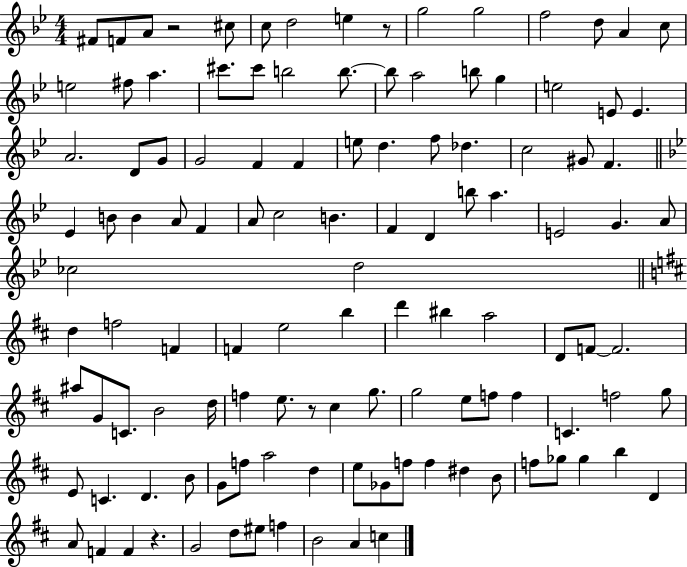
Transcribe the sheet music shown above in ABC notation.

X:1
T:
M:4/4
L:1/8
K:Bb
^F =F A z4 ^c | c d4 =e2 z | g4 g4 | f4 d A2 c |
=e4 ^f a3 | ^c'3/2 ^c' =b4 =b3/2- | =b a4 =b g2 | =e4 =E =E3 |
A6 D G | G4 F2 F2 | =e d3 f _d3 | c4 ^G F3 ||
K:Gm
E2 =B =B2 A F2 | A c4 =B3 | F2 D2 =b a3 | =E4 G3 A |
_c4 d4 ||
K:D
d2 =f4 =F2 | =F2 e4 b2 | d'2 ^b2 a4 | D =F- =F6 |
^a G =C3/2 B4 d/2 | =f2 e3/2 z c2 g3/2 | g4 e =f =f2 | =C3 =f4 g |
E =C3 D3 B | G =f a4 d2 | e _G =f =f2 ^d2 B | =f _g _g2 b2 D2 |
A =F2 =F2 z3 | G4 d ^e =f2 | B4 A2 =c2 |]